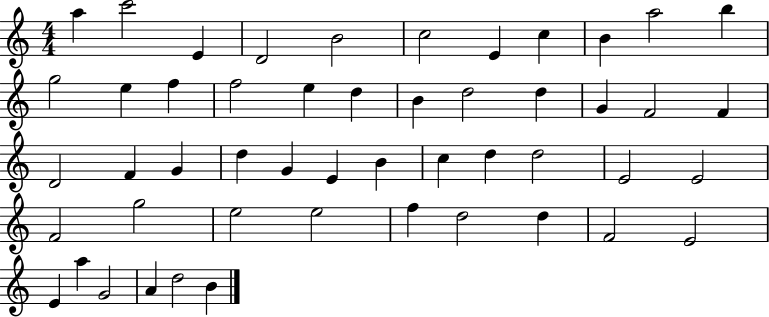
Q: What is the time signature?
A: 4/4